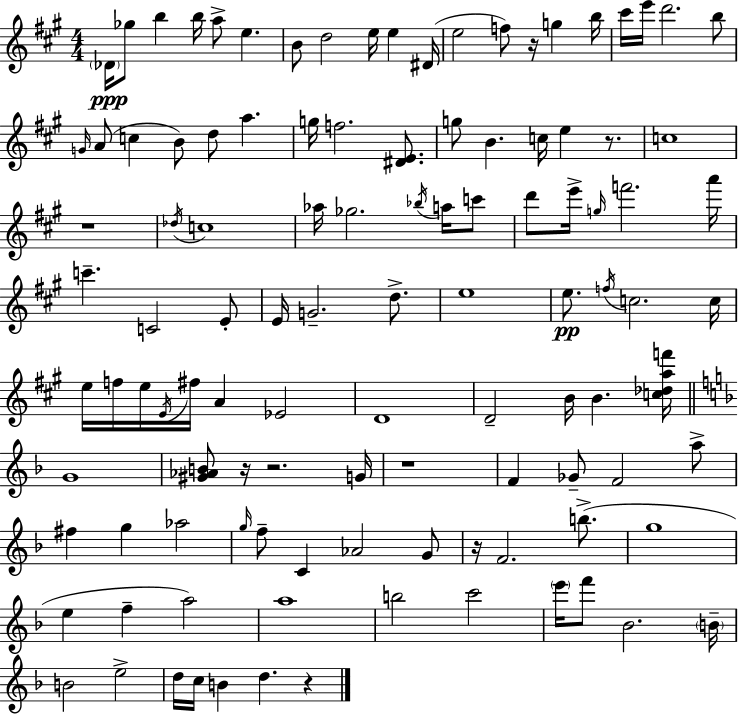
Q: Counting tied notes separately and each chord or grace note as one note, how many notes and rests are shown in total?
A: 110